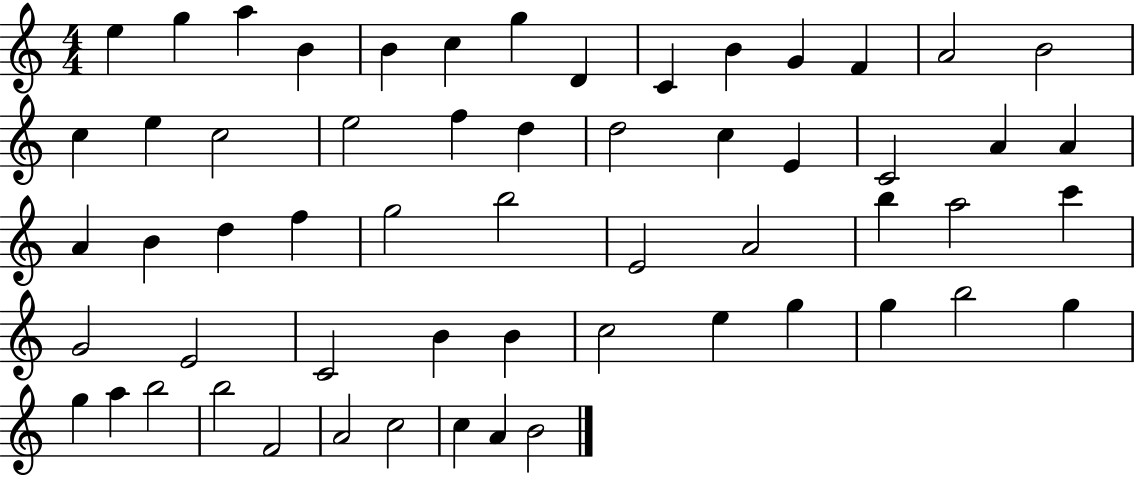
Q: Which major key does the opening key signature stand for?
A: C major